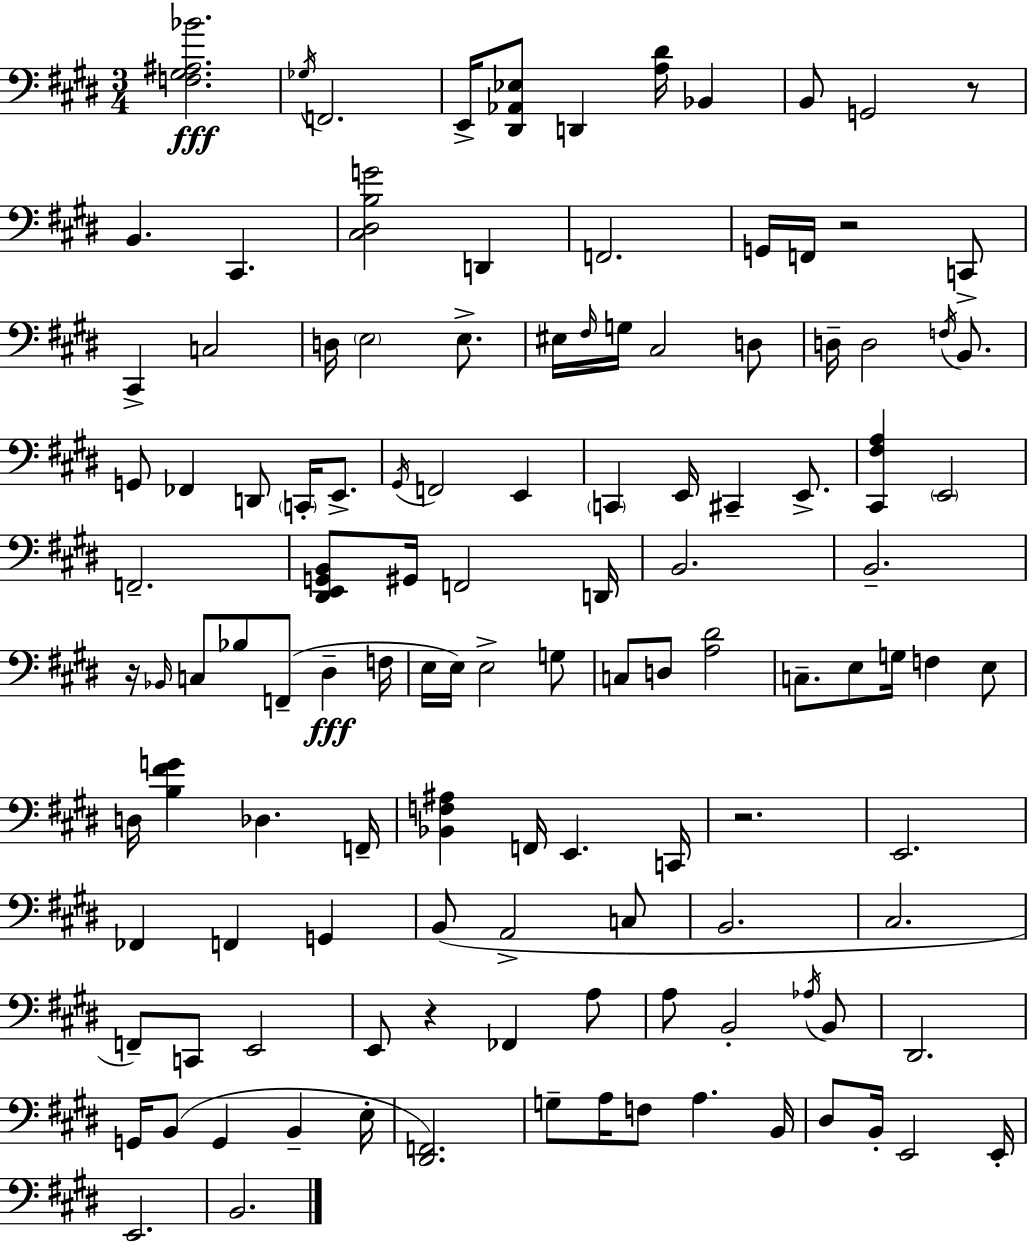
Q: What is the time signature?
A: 3/4